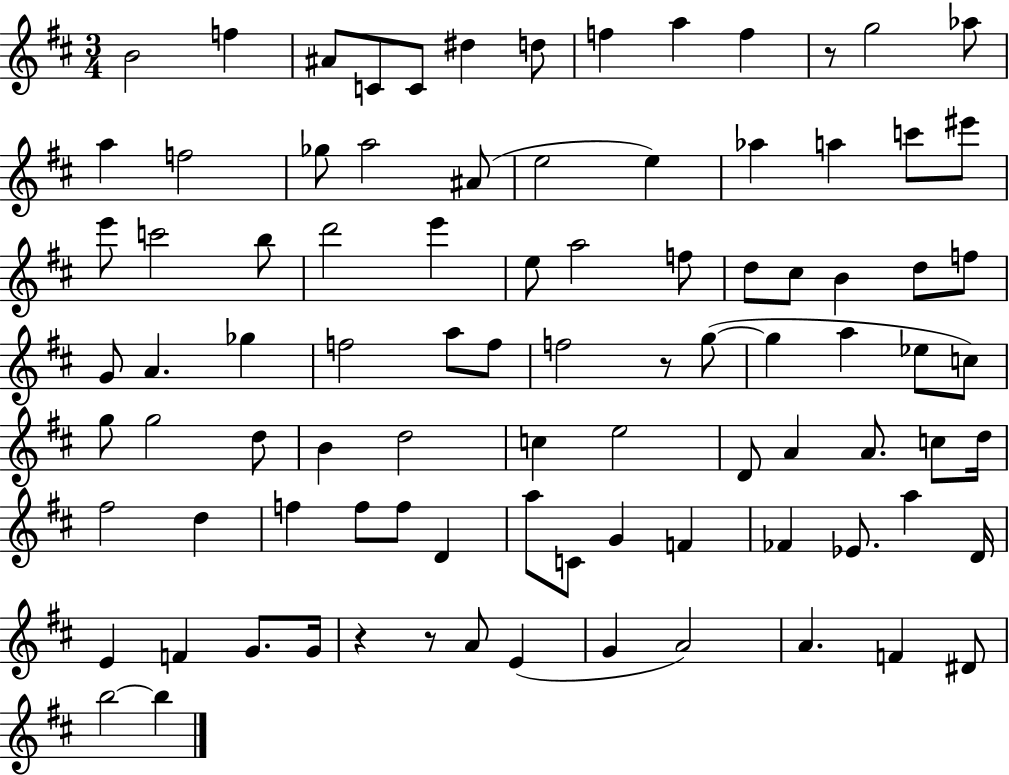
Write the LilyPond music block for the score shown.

{
  \clef treble
  \numericTimeSignature
  \time 3/4
  \key d \major
  b'2 f''4 | ais'8 c'8 c'8 dis''4 d''8 | f''4 a''4 f''4 | r8 g''2 aes''8 | \break a''4 f''2 | ges''8 a''2 ais'8( | e''2 e''4) | aes''4 a''4 c'''8 eis'''8 | \break e'''8 c'''2 b''8 | d'''2 e'''4 | e''8 a''2 f''8 | d''8 cis''8 b'4 d''8 f''8 | \break g'8 a'4. ges''4 | f''2 a''8 f''8 | f''2 r8 g''8~( | g''4 a''4 ees''8 c''8) | \break g''8 g''2 d''8 | b'4 d''2 | c''4 e''2 | d'8 a'4 a'8. c''8 d''16 | \break fis''2 d''4 | f''4 f''8 f''8 d'4 | a''8 c'8 g'4 f'4 | fes'4 ees'8. a''4 d'16 | \break e'4 f'4 g'8. g'16 | r4 r8 a'8 e'4( | g'4 a'2) | a'4. f'4 dis'8 | \break b''2~ b''4 | \bar "|."
}